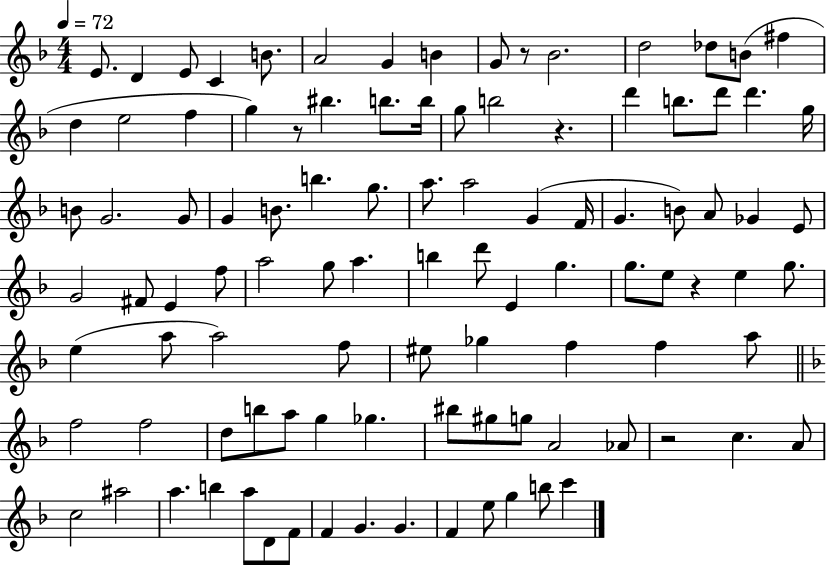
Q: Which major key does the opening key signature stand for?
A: F major